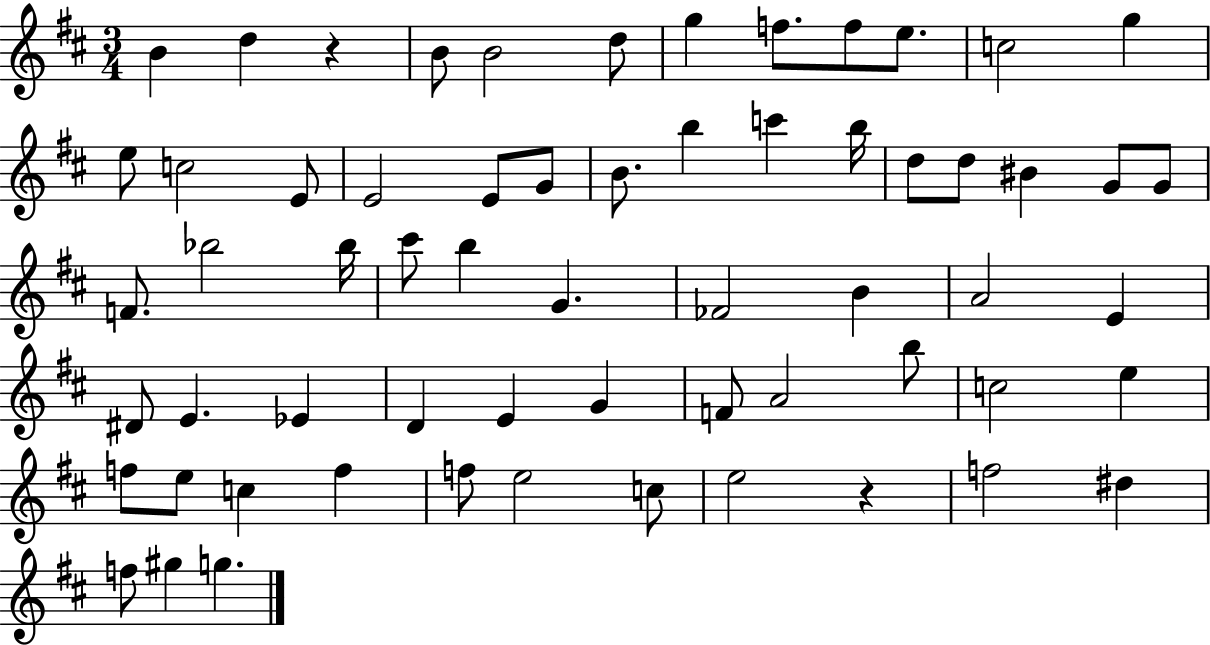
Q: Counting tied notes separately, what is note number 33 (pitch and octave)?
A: Fb4